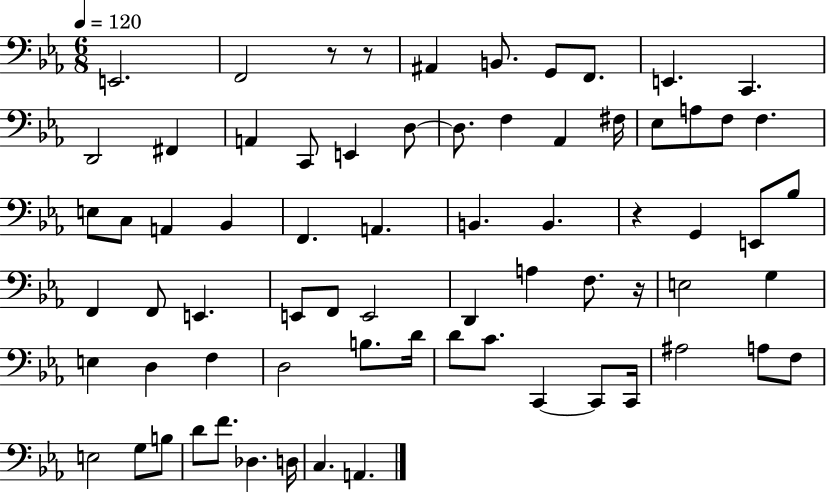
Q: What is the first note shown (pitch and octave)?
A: E2